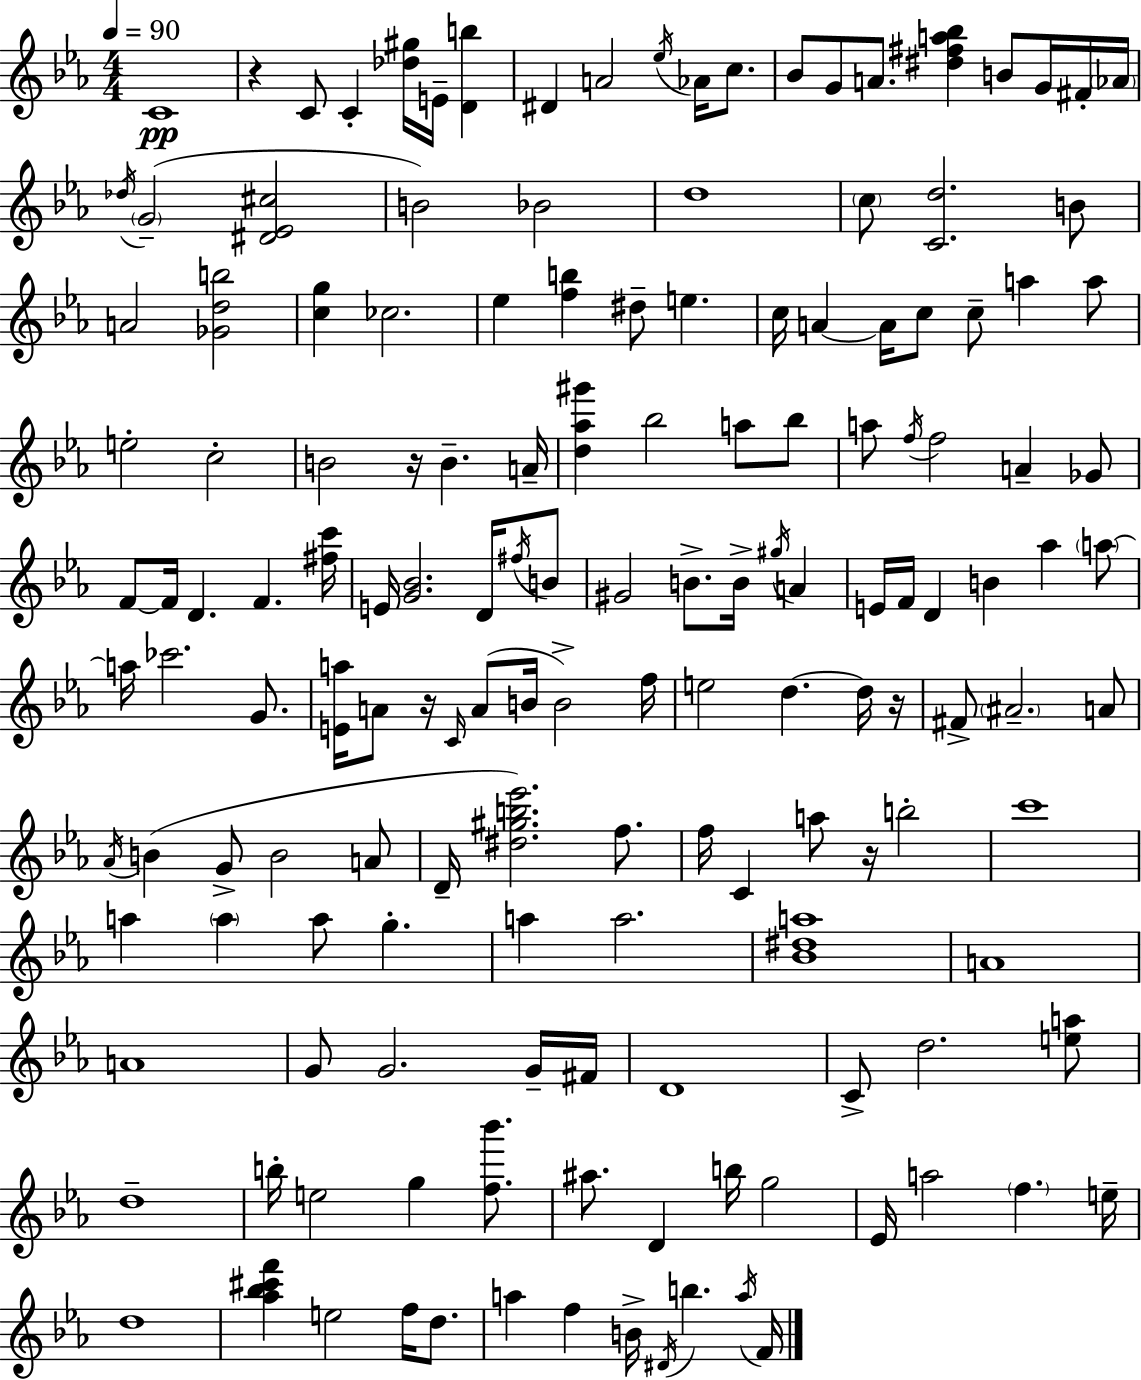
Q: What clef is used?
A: treble